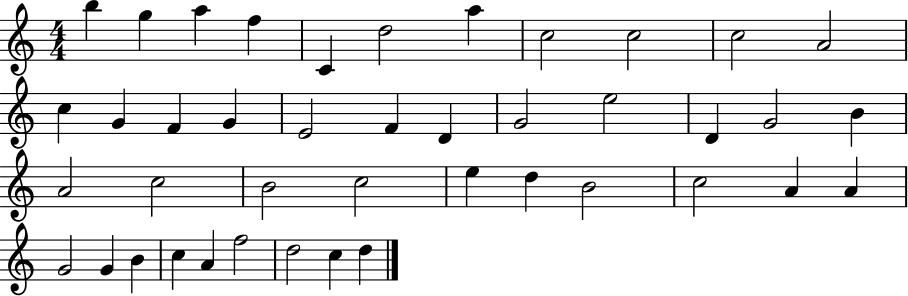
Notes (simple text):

B5/q G5/q A5/q F5/q C4/q D5/h A5/q C5/h C5/h C5/h A4/h C5/q G4/q F4/q G4/q E4/h F4/q D4/q G4/h E5/h D4/q G4/h B4/q A4/h C5/h B4/h C5/h E5/q D5/q B4/h C5/h A4/q A4/q G4/h G4/q B4/q C5/q A4/q F5/h D5/h C5/q D5/q